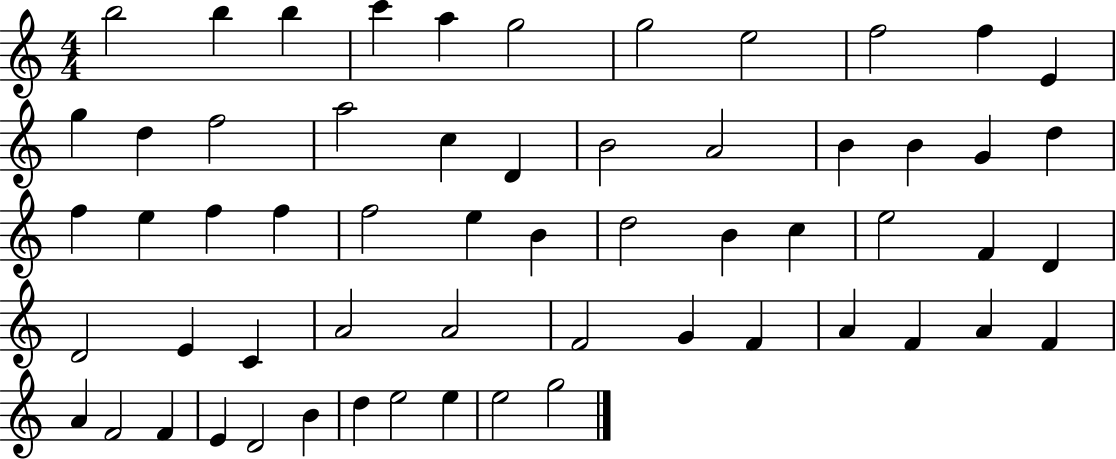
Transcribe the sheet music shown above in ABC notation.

X:1
T:
M:4/4
L:1/8
K:C
b4 b2 b2 | c'2 a2 g4 | g4 e4 | f4 f2 E2 |
g2 d2 f4 | a4 c2 D2 | B4 A4 | B2 B2 G2 d2 |
f2 e2 f2 f2 | f4 e2 B2 | d4 B2 c2 | e4 F2 D2 |
D4 E2 C2 | A4 A4 | F4 G2 F2 | A2 F2 A2 F2 |
A2 F4 F2 | E2 D4 B2 | d2 e4 e2 | e4 g4 |]